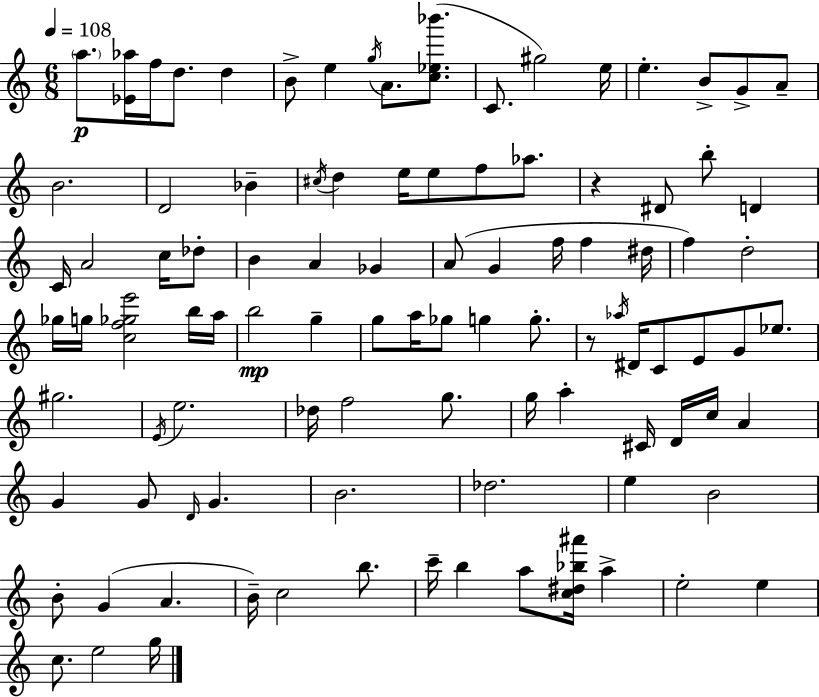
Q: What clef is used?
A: treble